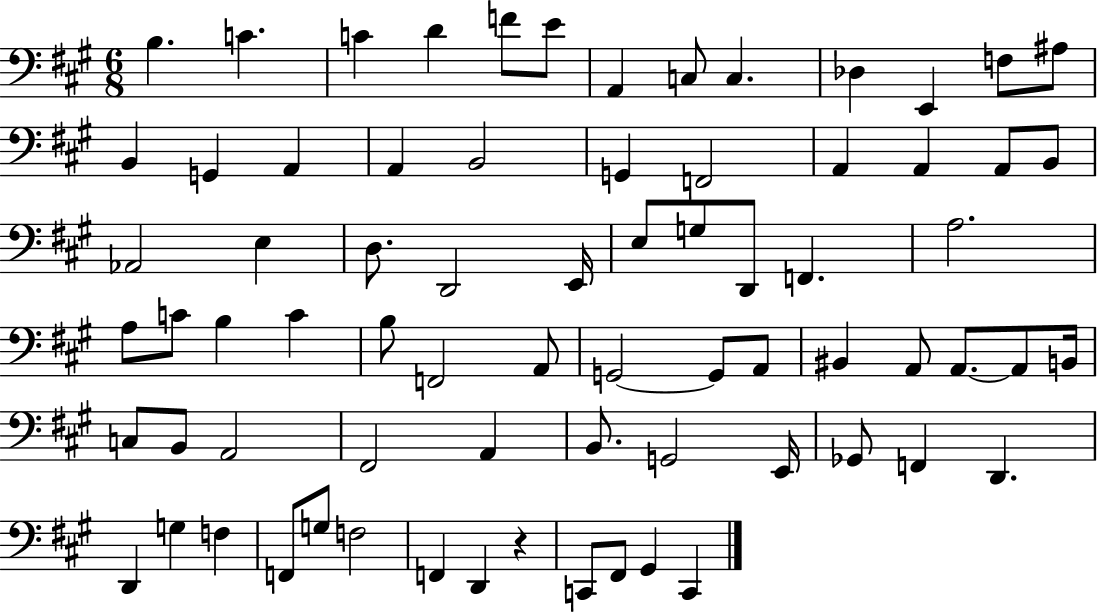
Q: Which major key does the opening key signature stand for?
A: A major